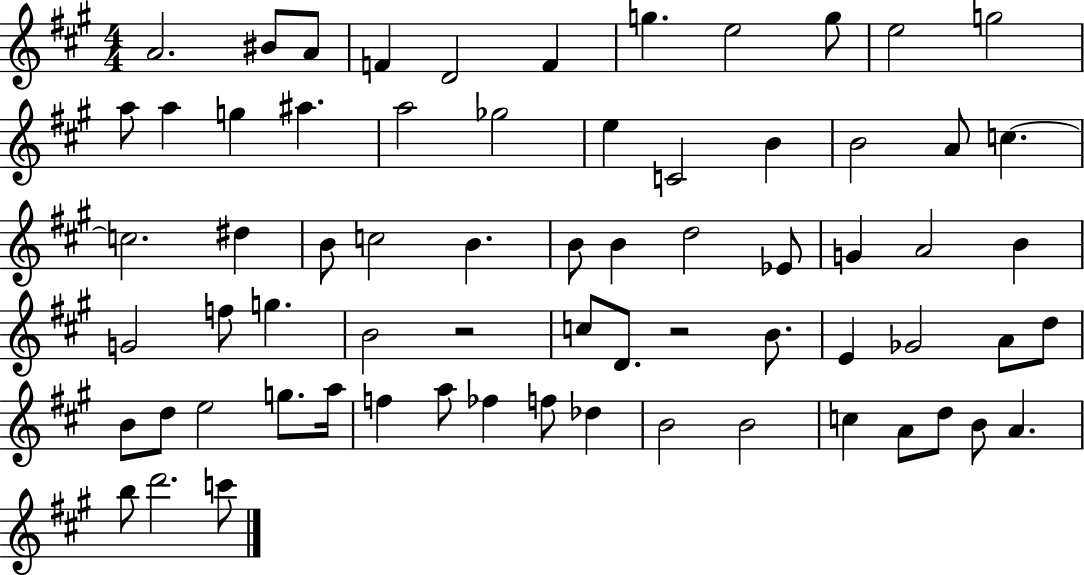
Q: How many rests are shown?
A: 2